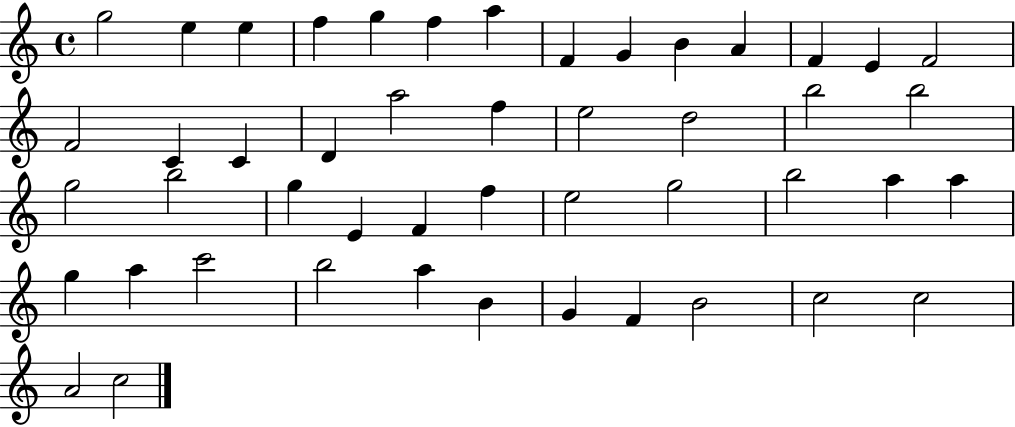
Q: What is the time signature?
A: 4/4